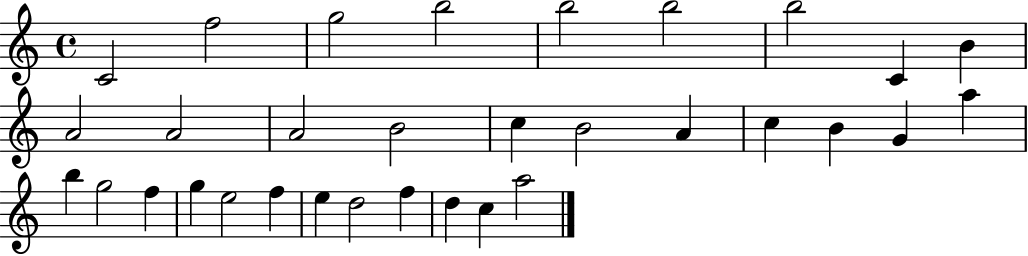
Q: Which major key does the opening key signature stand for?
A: C major